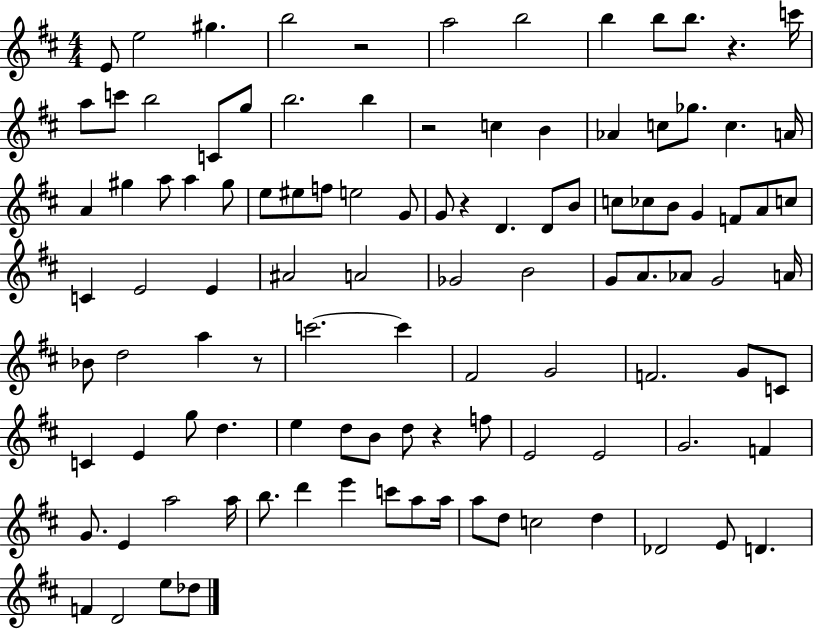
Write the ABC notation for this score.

X:1
T:
M:4/4
L:1/8
K:D
E e4 ^g3 | b4 z4 | a4 b4 | b2 b b3/2 z3 =c'/2 |
a =c' b4 =C g | b6 b2 | z4 =c2 B2 | _A2 =c _g3/2 =c3 =A/2 |
A2 ^g2 a a2 ^g | e ^e =f =e4 G | G z2 D3 D B | =c _c B G2 =F A =c |
=C2 E4 E2 | ^A4 =A4 | _G4 B4 | G A3/2 _A G4 =A/2 |
_B d4 a2 z | =c'6- =c'2 | F4 G4 | =F6 G =C |
=C2 E2 g d3 | e2 d B d z2 =f | E4 E4 | G6 =F2 |
G3/2 E2 a4 a/2 | b3/2 d'2 e'2 =c' a a/2 | a d =c4 d2 | _D4 E =D3 |
=F2 D4 e _d |]